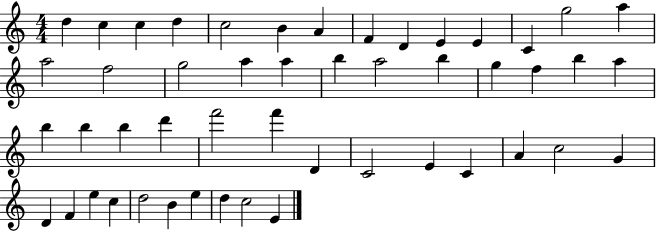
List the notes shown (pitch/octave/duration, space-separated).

D5/q C5/q C5/q D5/q C5/h B4/q A4/q F4/q D4/q E4/q E4/q C4/q G5/h A5/q A5/h F5/h G5/h A5/q A5/q B5/q A5/h B5/q G5/q F5/q B5/q A5/q B5/q B5/q B5/q D6/q F6/h F6/q D4/q C4/h E4/q C4/q A4/q C5/h G4/q D4/q F4/q E5/q C5/q D5/h B4/q E5/q D5/q C5/h E4/q